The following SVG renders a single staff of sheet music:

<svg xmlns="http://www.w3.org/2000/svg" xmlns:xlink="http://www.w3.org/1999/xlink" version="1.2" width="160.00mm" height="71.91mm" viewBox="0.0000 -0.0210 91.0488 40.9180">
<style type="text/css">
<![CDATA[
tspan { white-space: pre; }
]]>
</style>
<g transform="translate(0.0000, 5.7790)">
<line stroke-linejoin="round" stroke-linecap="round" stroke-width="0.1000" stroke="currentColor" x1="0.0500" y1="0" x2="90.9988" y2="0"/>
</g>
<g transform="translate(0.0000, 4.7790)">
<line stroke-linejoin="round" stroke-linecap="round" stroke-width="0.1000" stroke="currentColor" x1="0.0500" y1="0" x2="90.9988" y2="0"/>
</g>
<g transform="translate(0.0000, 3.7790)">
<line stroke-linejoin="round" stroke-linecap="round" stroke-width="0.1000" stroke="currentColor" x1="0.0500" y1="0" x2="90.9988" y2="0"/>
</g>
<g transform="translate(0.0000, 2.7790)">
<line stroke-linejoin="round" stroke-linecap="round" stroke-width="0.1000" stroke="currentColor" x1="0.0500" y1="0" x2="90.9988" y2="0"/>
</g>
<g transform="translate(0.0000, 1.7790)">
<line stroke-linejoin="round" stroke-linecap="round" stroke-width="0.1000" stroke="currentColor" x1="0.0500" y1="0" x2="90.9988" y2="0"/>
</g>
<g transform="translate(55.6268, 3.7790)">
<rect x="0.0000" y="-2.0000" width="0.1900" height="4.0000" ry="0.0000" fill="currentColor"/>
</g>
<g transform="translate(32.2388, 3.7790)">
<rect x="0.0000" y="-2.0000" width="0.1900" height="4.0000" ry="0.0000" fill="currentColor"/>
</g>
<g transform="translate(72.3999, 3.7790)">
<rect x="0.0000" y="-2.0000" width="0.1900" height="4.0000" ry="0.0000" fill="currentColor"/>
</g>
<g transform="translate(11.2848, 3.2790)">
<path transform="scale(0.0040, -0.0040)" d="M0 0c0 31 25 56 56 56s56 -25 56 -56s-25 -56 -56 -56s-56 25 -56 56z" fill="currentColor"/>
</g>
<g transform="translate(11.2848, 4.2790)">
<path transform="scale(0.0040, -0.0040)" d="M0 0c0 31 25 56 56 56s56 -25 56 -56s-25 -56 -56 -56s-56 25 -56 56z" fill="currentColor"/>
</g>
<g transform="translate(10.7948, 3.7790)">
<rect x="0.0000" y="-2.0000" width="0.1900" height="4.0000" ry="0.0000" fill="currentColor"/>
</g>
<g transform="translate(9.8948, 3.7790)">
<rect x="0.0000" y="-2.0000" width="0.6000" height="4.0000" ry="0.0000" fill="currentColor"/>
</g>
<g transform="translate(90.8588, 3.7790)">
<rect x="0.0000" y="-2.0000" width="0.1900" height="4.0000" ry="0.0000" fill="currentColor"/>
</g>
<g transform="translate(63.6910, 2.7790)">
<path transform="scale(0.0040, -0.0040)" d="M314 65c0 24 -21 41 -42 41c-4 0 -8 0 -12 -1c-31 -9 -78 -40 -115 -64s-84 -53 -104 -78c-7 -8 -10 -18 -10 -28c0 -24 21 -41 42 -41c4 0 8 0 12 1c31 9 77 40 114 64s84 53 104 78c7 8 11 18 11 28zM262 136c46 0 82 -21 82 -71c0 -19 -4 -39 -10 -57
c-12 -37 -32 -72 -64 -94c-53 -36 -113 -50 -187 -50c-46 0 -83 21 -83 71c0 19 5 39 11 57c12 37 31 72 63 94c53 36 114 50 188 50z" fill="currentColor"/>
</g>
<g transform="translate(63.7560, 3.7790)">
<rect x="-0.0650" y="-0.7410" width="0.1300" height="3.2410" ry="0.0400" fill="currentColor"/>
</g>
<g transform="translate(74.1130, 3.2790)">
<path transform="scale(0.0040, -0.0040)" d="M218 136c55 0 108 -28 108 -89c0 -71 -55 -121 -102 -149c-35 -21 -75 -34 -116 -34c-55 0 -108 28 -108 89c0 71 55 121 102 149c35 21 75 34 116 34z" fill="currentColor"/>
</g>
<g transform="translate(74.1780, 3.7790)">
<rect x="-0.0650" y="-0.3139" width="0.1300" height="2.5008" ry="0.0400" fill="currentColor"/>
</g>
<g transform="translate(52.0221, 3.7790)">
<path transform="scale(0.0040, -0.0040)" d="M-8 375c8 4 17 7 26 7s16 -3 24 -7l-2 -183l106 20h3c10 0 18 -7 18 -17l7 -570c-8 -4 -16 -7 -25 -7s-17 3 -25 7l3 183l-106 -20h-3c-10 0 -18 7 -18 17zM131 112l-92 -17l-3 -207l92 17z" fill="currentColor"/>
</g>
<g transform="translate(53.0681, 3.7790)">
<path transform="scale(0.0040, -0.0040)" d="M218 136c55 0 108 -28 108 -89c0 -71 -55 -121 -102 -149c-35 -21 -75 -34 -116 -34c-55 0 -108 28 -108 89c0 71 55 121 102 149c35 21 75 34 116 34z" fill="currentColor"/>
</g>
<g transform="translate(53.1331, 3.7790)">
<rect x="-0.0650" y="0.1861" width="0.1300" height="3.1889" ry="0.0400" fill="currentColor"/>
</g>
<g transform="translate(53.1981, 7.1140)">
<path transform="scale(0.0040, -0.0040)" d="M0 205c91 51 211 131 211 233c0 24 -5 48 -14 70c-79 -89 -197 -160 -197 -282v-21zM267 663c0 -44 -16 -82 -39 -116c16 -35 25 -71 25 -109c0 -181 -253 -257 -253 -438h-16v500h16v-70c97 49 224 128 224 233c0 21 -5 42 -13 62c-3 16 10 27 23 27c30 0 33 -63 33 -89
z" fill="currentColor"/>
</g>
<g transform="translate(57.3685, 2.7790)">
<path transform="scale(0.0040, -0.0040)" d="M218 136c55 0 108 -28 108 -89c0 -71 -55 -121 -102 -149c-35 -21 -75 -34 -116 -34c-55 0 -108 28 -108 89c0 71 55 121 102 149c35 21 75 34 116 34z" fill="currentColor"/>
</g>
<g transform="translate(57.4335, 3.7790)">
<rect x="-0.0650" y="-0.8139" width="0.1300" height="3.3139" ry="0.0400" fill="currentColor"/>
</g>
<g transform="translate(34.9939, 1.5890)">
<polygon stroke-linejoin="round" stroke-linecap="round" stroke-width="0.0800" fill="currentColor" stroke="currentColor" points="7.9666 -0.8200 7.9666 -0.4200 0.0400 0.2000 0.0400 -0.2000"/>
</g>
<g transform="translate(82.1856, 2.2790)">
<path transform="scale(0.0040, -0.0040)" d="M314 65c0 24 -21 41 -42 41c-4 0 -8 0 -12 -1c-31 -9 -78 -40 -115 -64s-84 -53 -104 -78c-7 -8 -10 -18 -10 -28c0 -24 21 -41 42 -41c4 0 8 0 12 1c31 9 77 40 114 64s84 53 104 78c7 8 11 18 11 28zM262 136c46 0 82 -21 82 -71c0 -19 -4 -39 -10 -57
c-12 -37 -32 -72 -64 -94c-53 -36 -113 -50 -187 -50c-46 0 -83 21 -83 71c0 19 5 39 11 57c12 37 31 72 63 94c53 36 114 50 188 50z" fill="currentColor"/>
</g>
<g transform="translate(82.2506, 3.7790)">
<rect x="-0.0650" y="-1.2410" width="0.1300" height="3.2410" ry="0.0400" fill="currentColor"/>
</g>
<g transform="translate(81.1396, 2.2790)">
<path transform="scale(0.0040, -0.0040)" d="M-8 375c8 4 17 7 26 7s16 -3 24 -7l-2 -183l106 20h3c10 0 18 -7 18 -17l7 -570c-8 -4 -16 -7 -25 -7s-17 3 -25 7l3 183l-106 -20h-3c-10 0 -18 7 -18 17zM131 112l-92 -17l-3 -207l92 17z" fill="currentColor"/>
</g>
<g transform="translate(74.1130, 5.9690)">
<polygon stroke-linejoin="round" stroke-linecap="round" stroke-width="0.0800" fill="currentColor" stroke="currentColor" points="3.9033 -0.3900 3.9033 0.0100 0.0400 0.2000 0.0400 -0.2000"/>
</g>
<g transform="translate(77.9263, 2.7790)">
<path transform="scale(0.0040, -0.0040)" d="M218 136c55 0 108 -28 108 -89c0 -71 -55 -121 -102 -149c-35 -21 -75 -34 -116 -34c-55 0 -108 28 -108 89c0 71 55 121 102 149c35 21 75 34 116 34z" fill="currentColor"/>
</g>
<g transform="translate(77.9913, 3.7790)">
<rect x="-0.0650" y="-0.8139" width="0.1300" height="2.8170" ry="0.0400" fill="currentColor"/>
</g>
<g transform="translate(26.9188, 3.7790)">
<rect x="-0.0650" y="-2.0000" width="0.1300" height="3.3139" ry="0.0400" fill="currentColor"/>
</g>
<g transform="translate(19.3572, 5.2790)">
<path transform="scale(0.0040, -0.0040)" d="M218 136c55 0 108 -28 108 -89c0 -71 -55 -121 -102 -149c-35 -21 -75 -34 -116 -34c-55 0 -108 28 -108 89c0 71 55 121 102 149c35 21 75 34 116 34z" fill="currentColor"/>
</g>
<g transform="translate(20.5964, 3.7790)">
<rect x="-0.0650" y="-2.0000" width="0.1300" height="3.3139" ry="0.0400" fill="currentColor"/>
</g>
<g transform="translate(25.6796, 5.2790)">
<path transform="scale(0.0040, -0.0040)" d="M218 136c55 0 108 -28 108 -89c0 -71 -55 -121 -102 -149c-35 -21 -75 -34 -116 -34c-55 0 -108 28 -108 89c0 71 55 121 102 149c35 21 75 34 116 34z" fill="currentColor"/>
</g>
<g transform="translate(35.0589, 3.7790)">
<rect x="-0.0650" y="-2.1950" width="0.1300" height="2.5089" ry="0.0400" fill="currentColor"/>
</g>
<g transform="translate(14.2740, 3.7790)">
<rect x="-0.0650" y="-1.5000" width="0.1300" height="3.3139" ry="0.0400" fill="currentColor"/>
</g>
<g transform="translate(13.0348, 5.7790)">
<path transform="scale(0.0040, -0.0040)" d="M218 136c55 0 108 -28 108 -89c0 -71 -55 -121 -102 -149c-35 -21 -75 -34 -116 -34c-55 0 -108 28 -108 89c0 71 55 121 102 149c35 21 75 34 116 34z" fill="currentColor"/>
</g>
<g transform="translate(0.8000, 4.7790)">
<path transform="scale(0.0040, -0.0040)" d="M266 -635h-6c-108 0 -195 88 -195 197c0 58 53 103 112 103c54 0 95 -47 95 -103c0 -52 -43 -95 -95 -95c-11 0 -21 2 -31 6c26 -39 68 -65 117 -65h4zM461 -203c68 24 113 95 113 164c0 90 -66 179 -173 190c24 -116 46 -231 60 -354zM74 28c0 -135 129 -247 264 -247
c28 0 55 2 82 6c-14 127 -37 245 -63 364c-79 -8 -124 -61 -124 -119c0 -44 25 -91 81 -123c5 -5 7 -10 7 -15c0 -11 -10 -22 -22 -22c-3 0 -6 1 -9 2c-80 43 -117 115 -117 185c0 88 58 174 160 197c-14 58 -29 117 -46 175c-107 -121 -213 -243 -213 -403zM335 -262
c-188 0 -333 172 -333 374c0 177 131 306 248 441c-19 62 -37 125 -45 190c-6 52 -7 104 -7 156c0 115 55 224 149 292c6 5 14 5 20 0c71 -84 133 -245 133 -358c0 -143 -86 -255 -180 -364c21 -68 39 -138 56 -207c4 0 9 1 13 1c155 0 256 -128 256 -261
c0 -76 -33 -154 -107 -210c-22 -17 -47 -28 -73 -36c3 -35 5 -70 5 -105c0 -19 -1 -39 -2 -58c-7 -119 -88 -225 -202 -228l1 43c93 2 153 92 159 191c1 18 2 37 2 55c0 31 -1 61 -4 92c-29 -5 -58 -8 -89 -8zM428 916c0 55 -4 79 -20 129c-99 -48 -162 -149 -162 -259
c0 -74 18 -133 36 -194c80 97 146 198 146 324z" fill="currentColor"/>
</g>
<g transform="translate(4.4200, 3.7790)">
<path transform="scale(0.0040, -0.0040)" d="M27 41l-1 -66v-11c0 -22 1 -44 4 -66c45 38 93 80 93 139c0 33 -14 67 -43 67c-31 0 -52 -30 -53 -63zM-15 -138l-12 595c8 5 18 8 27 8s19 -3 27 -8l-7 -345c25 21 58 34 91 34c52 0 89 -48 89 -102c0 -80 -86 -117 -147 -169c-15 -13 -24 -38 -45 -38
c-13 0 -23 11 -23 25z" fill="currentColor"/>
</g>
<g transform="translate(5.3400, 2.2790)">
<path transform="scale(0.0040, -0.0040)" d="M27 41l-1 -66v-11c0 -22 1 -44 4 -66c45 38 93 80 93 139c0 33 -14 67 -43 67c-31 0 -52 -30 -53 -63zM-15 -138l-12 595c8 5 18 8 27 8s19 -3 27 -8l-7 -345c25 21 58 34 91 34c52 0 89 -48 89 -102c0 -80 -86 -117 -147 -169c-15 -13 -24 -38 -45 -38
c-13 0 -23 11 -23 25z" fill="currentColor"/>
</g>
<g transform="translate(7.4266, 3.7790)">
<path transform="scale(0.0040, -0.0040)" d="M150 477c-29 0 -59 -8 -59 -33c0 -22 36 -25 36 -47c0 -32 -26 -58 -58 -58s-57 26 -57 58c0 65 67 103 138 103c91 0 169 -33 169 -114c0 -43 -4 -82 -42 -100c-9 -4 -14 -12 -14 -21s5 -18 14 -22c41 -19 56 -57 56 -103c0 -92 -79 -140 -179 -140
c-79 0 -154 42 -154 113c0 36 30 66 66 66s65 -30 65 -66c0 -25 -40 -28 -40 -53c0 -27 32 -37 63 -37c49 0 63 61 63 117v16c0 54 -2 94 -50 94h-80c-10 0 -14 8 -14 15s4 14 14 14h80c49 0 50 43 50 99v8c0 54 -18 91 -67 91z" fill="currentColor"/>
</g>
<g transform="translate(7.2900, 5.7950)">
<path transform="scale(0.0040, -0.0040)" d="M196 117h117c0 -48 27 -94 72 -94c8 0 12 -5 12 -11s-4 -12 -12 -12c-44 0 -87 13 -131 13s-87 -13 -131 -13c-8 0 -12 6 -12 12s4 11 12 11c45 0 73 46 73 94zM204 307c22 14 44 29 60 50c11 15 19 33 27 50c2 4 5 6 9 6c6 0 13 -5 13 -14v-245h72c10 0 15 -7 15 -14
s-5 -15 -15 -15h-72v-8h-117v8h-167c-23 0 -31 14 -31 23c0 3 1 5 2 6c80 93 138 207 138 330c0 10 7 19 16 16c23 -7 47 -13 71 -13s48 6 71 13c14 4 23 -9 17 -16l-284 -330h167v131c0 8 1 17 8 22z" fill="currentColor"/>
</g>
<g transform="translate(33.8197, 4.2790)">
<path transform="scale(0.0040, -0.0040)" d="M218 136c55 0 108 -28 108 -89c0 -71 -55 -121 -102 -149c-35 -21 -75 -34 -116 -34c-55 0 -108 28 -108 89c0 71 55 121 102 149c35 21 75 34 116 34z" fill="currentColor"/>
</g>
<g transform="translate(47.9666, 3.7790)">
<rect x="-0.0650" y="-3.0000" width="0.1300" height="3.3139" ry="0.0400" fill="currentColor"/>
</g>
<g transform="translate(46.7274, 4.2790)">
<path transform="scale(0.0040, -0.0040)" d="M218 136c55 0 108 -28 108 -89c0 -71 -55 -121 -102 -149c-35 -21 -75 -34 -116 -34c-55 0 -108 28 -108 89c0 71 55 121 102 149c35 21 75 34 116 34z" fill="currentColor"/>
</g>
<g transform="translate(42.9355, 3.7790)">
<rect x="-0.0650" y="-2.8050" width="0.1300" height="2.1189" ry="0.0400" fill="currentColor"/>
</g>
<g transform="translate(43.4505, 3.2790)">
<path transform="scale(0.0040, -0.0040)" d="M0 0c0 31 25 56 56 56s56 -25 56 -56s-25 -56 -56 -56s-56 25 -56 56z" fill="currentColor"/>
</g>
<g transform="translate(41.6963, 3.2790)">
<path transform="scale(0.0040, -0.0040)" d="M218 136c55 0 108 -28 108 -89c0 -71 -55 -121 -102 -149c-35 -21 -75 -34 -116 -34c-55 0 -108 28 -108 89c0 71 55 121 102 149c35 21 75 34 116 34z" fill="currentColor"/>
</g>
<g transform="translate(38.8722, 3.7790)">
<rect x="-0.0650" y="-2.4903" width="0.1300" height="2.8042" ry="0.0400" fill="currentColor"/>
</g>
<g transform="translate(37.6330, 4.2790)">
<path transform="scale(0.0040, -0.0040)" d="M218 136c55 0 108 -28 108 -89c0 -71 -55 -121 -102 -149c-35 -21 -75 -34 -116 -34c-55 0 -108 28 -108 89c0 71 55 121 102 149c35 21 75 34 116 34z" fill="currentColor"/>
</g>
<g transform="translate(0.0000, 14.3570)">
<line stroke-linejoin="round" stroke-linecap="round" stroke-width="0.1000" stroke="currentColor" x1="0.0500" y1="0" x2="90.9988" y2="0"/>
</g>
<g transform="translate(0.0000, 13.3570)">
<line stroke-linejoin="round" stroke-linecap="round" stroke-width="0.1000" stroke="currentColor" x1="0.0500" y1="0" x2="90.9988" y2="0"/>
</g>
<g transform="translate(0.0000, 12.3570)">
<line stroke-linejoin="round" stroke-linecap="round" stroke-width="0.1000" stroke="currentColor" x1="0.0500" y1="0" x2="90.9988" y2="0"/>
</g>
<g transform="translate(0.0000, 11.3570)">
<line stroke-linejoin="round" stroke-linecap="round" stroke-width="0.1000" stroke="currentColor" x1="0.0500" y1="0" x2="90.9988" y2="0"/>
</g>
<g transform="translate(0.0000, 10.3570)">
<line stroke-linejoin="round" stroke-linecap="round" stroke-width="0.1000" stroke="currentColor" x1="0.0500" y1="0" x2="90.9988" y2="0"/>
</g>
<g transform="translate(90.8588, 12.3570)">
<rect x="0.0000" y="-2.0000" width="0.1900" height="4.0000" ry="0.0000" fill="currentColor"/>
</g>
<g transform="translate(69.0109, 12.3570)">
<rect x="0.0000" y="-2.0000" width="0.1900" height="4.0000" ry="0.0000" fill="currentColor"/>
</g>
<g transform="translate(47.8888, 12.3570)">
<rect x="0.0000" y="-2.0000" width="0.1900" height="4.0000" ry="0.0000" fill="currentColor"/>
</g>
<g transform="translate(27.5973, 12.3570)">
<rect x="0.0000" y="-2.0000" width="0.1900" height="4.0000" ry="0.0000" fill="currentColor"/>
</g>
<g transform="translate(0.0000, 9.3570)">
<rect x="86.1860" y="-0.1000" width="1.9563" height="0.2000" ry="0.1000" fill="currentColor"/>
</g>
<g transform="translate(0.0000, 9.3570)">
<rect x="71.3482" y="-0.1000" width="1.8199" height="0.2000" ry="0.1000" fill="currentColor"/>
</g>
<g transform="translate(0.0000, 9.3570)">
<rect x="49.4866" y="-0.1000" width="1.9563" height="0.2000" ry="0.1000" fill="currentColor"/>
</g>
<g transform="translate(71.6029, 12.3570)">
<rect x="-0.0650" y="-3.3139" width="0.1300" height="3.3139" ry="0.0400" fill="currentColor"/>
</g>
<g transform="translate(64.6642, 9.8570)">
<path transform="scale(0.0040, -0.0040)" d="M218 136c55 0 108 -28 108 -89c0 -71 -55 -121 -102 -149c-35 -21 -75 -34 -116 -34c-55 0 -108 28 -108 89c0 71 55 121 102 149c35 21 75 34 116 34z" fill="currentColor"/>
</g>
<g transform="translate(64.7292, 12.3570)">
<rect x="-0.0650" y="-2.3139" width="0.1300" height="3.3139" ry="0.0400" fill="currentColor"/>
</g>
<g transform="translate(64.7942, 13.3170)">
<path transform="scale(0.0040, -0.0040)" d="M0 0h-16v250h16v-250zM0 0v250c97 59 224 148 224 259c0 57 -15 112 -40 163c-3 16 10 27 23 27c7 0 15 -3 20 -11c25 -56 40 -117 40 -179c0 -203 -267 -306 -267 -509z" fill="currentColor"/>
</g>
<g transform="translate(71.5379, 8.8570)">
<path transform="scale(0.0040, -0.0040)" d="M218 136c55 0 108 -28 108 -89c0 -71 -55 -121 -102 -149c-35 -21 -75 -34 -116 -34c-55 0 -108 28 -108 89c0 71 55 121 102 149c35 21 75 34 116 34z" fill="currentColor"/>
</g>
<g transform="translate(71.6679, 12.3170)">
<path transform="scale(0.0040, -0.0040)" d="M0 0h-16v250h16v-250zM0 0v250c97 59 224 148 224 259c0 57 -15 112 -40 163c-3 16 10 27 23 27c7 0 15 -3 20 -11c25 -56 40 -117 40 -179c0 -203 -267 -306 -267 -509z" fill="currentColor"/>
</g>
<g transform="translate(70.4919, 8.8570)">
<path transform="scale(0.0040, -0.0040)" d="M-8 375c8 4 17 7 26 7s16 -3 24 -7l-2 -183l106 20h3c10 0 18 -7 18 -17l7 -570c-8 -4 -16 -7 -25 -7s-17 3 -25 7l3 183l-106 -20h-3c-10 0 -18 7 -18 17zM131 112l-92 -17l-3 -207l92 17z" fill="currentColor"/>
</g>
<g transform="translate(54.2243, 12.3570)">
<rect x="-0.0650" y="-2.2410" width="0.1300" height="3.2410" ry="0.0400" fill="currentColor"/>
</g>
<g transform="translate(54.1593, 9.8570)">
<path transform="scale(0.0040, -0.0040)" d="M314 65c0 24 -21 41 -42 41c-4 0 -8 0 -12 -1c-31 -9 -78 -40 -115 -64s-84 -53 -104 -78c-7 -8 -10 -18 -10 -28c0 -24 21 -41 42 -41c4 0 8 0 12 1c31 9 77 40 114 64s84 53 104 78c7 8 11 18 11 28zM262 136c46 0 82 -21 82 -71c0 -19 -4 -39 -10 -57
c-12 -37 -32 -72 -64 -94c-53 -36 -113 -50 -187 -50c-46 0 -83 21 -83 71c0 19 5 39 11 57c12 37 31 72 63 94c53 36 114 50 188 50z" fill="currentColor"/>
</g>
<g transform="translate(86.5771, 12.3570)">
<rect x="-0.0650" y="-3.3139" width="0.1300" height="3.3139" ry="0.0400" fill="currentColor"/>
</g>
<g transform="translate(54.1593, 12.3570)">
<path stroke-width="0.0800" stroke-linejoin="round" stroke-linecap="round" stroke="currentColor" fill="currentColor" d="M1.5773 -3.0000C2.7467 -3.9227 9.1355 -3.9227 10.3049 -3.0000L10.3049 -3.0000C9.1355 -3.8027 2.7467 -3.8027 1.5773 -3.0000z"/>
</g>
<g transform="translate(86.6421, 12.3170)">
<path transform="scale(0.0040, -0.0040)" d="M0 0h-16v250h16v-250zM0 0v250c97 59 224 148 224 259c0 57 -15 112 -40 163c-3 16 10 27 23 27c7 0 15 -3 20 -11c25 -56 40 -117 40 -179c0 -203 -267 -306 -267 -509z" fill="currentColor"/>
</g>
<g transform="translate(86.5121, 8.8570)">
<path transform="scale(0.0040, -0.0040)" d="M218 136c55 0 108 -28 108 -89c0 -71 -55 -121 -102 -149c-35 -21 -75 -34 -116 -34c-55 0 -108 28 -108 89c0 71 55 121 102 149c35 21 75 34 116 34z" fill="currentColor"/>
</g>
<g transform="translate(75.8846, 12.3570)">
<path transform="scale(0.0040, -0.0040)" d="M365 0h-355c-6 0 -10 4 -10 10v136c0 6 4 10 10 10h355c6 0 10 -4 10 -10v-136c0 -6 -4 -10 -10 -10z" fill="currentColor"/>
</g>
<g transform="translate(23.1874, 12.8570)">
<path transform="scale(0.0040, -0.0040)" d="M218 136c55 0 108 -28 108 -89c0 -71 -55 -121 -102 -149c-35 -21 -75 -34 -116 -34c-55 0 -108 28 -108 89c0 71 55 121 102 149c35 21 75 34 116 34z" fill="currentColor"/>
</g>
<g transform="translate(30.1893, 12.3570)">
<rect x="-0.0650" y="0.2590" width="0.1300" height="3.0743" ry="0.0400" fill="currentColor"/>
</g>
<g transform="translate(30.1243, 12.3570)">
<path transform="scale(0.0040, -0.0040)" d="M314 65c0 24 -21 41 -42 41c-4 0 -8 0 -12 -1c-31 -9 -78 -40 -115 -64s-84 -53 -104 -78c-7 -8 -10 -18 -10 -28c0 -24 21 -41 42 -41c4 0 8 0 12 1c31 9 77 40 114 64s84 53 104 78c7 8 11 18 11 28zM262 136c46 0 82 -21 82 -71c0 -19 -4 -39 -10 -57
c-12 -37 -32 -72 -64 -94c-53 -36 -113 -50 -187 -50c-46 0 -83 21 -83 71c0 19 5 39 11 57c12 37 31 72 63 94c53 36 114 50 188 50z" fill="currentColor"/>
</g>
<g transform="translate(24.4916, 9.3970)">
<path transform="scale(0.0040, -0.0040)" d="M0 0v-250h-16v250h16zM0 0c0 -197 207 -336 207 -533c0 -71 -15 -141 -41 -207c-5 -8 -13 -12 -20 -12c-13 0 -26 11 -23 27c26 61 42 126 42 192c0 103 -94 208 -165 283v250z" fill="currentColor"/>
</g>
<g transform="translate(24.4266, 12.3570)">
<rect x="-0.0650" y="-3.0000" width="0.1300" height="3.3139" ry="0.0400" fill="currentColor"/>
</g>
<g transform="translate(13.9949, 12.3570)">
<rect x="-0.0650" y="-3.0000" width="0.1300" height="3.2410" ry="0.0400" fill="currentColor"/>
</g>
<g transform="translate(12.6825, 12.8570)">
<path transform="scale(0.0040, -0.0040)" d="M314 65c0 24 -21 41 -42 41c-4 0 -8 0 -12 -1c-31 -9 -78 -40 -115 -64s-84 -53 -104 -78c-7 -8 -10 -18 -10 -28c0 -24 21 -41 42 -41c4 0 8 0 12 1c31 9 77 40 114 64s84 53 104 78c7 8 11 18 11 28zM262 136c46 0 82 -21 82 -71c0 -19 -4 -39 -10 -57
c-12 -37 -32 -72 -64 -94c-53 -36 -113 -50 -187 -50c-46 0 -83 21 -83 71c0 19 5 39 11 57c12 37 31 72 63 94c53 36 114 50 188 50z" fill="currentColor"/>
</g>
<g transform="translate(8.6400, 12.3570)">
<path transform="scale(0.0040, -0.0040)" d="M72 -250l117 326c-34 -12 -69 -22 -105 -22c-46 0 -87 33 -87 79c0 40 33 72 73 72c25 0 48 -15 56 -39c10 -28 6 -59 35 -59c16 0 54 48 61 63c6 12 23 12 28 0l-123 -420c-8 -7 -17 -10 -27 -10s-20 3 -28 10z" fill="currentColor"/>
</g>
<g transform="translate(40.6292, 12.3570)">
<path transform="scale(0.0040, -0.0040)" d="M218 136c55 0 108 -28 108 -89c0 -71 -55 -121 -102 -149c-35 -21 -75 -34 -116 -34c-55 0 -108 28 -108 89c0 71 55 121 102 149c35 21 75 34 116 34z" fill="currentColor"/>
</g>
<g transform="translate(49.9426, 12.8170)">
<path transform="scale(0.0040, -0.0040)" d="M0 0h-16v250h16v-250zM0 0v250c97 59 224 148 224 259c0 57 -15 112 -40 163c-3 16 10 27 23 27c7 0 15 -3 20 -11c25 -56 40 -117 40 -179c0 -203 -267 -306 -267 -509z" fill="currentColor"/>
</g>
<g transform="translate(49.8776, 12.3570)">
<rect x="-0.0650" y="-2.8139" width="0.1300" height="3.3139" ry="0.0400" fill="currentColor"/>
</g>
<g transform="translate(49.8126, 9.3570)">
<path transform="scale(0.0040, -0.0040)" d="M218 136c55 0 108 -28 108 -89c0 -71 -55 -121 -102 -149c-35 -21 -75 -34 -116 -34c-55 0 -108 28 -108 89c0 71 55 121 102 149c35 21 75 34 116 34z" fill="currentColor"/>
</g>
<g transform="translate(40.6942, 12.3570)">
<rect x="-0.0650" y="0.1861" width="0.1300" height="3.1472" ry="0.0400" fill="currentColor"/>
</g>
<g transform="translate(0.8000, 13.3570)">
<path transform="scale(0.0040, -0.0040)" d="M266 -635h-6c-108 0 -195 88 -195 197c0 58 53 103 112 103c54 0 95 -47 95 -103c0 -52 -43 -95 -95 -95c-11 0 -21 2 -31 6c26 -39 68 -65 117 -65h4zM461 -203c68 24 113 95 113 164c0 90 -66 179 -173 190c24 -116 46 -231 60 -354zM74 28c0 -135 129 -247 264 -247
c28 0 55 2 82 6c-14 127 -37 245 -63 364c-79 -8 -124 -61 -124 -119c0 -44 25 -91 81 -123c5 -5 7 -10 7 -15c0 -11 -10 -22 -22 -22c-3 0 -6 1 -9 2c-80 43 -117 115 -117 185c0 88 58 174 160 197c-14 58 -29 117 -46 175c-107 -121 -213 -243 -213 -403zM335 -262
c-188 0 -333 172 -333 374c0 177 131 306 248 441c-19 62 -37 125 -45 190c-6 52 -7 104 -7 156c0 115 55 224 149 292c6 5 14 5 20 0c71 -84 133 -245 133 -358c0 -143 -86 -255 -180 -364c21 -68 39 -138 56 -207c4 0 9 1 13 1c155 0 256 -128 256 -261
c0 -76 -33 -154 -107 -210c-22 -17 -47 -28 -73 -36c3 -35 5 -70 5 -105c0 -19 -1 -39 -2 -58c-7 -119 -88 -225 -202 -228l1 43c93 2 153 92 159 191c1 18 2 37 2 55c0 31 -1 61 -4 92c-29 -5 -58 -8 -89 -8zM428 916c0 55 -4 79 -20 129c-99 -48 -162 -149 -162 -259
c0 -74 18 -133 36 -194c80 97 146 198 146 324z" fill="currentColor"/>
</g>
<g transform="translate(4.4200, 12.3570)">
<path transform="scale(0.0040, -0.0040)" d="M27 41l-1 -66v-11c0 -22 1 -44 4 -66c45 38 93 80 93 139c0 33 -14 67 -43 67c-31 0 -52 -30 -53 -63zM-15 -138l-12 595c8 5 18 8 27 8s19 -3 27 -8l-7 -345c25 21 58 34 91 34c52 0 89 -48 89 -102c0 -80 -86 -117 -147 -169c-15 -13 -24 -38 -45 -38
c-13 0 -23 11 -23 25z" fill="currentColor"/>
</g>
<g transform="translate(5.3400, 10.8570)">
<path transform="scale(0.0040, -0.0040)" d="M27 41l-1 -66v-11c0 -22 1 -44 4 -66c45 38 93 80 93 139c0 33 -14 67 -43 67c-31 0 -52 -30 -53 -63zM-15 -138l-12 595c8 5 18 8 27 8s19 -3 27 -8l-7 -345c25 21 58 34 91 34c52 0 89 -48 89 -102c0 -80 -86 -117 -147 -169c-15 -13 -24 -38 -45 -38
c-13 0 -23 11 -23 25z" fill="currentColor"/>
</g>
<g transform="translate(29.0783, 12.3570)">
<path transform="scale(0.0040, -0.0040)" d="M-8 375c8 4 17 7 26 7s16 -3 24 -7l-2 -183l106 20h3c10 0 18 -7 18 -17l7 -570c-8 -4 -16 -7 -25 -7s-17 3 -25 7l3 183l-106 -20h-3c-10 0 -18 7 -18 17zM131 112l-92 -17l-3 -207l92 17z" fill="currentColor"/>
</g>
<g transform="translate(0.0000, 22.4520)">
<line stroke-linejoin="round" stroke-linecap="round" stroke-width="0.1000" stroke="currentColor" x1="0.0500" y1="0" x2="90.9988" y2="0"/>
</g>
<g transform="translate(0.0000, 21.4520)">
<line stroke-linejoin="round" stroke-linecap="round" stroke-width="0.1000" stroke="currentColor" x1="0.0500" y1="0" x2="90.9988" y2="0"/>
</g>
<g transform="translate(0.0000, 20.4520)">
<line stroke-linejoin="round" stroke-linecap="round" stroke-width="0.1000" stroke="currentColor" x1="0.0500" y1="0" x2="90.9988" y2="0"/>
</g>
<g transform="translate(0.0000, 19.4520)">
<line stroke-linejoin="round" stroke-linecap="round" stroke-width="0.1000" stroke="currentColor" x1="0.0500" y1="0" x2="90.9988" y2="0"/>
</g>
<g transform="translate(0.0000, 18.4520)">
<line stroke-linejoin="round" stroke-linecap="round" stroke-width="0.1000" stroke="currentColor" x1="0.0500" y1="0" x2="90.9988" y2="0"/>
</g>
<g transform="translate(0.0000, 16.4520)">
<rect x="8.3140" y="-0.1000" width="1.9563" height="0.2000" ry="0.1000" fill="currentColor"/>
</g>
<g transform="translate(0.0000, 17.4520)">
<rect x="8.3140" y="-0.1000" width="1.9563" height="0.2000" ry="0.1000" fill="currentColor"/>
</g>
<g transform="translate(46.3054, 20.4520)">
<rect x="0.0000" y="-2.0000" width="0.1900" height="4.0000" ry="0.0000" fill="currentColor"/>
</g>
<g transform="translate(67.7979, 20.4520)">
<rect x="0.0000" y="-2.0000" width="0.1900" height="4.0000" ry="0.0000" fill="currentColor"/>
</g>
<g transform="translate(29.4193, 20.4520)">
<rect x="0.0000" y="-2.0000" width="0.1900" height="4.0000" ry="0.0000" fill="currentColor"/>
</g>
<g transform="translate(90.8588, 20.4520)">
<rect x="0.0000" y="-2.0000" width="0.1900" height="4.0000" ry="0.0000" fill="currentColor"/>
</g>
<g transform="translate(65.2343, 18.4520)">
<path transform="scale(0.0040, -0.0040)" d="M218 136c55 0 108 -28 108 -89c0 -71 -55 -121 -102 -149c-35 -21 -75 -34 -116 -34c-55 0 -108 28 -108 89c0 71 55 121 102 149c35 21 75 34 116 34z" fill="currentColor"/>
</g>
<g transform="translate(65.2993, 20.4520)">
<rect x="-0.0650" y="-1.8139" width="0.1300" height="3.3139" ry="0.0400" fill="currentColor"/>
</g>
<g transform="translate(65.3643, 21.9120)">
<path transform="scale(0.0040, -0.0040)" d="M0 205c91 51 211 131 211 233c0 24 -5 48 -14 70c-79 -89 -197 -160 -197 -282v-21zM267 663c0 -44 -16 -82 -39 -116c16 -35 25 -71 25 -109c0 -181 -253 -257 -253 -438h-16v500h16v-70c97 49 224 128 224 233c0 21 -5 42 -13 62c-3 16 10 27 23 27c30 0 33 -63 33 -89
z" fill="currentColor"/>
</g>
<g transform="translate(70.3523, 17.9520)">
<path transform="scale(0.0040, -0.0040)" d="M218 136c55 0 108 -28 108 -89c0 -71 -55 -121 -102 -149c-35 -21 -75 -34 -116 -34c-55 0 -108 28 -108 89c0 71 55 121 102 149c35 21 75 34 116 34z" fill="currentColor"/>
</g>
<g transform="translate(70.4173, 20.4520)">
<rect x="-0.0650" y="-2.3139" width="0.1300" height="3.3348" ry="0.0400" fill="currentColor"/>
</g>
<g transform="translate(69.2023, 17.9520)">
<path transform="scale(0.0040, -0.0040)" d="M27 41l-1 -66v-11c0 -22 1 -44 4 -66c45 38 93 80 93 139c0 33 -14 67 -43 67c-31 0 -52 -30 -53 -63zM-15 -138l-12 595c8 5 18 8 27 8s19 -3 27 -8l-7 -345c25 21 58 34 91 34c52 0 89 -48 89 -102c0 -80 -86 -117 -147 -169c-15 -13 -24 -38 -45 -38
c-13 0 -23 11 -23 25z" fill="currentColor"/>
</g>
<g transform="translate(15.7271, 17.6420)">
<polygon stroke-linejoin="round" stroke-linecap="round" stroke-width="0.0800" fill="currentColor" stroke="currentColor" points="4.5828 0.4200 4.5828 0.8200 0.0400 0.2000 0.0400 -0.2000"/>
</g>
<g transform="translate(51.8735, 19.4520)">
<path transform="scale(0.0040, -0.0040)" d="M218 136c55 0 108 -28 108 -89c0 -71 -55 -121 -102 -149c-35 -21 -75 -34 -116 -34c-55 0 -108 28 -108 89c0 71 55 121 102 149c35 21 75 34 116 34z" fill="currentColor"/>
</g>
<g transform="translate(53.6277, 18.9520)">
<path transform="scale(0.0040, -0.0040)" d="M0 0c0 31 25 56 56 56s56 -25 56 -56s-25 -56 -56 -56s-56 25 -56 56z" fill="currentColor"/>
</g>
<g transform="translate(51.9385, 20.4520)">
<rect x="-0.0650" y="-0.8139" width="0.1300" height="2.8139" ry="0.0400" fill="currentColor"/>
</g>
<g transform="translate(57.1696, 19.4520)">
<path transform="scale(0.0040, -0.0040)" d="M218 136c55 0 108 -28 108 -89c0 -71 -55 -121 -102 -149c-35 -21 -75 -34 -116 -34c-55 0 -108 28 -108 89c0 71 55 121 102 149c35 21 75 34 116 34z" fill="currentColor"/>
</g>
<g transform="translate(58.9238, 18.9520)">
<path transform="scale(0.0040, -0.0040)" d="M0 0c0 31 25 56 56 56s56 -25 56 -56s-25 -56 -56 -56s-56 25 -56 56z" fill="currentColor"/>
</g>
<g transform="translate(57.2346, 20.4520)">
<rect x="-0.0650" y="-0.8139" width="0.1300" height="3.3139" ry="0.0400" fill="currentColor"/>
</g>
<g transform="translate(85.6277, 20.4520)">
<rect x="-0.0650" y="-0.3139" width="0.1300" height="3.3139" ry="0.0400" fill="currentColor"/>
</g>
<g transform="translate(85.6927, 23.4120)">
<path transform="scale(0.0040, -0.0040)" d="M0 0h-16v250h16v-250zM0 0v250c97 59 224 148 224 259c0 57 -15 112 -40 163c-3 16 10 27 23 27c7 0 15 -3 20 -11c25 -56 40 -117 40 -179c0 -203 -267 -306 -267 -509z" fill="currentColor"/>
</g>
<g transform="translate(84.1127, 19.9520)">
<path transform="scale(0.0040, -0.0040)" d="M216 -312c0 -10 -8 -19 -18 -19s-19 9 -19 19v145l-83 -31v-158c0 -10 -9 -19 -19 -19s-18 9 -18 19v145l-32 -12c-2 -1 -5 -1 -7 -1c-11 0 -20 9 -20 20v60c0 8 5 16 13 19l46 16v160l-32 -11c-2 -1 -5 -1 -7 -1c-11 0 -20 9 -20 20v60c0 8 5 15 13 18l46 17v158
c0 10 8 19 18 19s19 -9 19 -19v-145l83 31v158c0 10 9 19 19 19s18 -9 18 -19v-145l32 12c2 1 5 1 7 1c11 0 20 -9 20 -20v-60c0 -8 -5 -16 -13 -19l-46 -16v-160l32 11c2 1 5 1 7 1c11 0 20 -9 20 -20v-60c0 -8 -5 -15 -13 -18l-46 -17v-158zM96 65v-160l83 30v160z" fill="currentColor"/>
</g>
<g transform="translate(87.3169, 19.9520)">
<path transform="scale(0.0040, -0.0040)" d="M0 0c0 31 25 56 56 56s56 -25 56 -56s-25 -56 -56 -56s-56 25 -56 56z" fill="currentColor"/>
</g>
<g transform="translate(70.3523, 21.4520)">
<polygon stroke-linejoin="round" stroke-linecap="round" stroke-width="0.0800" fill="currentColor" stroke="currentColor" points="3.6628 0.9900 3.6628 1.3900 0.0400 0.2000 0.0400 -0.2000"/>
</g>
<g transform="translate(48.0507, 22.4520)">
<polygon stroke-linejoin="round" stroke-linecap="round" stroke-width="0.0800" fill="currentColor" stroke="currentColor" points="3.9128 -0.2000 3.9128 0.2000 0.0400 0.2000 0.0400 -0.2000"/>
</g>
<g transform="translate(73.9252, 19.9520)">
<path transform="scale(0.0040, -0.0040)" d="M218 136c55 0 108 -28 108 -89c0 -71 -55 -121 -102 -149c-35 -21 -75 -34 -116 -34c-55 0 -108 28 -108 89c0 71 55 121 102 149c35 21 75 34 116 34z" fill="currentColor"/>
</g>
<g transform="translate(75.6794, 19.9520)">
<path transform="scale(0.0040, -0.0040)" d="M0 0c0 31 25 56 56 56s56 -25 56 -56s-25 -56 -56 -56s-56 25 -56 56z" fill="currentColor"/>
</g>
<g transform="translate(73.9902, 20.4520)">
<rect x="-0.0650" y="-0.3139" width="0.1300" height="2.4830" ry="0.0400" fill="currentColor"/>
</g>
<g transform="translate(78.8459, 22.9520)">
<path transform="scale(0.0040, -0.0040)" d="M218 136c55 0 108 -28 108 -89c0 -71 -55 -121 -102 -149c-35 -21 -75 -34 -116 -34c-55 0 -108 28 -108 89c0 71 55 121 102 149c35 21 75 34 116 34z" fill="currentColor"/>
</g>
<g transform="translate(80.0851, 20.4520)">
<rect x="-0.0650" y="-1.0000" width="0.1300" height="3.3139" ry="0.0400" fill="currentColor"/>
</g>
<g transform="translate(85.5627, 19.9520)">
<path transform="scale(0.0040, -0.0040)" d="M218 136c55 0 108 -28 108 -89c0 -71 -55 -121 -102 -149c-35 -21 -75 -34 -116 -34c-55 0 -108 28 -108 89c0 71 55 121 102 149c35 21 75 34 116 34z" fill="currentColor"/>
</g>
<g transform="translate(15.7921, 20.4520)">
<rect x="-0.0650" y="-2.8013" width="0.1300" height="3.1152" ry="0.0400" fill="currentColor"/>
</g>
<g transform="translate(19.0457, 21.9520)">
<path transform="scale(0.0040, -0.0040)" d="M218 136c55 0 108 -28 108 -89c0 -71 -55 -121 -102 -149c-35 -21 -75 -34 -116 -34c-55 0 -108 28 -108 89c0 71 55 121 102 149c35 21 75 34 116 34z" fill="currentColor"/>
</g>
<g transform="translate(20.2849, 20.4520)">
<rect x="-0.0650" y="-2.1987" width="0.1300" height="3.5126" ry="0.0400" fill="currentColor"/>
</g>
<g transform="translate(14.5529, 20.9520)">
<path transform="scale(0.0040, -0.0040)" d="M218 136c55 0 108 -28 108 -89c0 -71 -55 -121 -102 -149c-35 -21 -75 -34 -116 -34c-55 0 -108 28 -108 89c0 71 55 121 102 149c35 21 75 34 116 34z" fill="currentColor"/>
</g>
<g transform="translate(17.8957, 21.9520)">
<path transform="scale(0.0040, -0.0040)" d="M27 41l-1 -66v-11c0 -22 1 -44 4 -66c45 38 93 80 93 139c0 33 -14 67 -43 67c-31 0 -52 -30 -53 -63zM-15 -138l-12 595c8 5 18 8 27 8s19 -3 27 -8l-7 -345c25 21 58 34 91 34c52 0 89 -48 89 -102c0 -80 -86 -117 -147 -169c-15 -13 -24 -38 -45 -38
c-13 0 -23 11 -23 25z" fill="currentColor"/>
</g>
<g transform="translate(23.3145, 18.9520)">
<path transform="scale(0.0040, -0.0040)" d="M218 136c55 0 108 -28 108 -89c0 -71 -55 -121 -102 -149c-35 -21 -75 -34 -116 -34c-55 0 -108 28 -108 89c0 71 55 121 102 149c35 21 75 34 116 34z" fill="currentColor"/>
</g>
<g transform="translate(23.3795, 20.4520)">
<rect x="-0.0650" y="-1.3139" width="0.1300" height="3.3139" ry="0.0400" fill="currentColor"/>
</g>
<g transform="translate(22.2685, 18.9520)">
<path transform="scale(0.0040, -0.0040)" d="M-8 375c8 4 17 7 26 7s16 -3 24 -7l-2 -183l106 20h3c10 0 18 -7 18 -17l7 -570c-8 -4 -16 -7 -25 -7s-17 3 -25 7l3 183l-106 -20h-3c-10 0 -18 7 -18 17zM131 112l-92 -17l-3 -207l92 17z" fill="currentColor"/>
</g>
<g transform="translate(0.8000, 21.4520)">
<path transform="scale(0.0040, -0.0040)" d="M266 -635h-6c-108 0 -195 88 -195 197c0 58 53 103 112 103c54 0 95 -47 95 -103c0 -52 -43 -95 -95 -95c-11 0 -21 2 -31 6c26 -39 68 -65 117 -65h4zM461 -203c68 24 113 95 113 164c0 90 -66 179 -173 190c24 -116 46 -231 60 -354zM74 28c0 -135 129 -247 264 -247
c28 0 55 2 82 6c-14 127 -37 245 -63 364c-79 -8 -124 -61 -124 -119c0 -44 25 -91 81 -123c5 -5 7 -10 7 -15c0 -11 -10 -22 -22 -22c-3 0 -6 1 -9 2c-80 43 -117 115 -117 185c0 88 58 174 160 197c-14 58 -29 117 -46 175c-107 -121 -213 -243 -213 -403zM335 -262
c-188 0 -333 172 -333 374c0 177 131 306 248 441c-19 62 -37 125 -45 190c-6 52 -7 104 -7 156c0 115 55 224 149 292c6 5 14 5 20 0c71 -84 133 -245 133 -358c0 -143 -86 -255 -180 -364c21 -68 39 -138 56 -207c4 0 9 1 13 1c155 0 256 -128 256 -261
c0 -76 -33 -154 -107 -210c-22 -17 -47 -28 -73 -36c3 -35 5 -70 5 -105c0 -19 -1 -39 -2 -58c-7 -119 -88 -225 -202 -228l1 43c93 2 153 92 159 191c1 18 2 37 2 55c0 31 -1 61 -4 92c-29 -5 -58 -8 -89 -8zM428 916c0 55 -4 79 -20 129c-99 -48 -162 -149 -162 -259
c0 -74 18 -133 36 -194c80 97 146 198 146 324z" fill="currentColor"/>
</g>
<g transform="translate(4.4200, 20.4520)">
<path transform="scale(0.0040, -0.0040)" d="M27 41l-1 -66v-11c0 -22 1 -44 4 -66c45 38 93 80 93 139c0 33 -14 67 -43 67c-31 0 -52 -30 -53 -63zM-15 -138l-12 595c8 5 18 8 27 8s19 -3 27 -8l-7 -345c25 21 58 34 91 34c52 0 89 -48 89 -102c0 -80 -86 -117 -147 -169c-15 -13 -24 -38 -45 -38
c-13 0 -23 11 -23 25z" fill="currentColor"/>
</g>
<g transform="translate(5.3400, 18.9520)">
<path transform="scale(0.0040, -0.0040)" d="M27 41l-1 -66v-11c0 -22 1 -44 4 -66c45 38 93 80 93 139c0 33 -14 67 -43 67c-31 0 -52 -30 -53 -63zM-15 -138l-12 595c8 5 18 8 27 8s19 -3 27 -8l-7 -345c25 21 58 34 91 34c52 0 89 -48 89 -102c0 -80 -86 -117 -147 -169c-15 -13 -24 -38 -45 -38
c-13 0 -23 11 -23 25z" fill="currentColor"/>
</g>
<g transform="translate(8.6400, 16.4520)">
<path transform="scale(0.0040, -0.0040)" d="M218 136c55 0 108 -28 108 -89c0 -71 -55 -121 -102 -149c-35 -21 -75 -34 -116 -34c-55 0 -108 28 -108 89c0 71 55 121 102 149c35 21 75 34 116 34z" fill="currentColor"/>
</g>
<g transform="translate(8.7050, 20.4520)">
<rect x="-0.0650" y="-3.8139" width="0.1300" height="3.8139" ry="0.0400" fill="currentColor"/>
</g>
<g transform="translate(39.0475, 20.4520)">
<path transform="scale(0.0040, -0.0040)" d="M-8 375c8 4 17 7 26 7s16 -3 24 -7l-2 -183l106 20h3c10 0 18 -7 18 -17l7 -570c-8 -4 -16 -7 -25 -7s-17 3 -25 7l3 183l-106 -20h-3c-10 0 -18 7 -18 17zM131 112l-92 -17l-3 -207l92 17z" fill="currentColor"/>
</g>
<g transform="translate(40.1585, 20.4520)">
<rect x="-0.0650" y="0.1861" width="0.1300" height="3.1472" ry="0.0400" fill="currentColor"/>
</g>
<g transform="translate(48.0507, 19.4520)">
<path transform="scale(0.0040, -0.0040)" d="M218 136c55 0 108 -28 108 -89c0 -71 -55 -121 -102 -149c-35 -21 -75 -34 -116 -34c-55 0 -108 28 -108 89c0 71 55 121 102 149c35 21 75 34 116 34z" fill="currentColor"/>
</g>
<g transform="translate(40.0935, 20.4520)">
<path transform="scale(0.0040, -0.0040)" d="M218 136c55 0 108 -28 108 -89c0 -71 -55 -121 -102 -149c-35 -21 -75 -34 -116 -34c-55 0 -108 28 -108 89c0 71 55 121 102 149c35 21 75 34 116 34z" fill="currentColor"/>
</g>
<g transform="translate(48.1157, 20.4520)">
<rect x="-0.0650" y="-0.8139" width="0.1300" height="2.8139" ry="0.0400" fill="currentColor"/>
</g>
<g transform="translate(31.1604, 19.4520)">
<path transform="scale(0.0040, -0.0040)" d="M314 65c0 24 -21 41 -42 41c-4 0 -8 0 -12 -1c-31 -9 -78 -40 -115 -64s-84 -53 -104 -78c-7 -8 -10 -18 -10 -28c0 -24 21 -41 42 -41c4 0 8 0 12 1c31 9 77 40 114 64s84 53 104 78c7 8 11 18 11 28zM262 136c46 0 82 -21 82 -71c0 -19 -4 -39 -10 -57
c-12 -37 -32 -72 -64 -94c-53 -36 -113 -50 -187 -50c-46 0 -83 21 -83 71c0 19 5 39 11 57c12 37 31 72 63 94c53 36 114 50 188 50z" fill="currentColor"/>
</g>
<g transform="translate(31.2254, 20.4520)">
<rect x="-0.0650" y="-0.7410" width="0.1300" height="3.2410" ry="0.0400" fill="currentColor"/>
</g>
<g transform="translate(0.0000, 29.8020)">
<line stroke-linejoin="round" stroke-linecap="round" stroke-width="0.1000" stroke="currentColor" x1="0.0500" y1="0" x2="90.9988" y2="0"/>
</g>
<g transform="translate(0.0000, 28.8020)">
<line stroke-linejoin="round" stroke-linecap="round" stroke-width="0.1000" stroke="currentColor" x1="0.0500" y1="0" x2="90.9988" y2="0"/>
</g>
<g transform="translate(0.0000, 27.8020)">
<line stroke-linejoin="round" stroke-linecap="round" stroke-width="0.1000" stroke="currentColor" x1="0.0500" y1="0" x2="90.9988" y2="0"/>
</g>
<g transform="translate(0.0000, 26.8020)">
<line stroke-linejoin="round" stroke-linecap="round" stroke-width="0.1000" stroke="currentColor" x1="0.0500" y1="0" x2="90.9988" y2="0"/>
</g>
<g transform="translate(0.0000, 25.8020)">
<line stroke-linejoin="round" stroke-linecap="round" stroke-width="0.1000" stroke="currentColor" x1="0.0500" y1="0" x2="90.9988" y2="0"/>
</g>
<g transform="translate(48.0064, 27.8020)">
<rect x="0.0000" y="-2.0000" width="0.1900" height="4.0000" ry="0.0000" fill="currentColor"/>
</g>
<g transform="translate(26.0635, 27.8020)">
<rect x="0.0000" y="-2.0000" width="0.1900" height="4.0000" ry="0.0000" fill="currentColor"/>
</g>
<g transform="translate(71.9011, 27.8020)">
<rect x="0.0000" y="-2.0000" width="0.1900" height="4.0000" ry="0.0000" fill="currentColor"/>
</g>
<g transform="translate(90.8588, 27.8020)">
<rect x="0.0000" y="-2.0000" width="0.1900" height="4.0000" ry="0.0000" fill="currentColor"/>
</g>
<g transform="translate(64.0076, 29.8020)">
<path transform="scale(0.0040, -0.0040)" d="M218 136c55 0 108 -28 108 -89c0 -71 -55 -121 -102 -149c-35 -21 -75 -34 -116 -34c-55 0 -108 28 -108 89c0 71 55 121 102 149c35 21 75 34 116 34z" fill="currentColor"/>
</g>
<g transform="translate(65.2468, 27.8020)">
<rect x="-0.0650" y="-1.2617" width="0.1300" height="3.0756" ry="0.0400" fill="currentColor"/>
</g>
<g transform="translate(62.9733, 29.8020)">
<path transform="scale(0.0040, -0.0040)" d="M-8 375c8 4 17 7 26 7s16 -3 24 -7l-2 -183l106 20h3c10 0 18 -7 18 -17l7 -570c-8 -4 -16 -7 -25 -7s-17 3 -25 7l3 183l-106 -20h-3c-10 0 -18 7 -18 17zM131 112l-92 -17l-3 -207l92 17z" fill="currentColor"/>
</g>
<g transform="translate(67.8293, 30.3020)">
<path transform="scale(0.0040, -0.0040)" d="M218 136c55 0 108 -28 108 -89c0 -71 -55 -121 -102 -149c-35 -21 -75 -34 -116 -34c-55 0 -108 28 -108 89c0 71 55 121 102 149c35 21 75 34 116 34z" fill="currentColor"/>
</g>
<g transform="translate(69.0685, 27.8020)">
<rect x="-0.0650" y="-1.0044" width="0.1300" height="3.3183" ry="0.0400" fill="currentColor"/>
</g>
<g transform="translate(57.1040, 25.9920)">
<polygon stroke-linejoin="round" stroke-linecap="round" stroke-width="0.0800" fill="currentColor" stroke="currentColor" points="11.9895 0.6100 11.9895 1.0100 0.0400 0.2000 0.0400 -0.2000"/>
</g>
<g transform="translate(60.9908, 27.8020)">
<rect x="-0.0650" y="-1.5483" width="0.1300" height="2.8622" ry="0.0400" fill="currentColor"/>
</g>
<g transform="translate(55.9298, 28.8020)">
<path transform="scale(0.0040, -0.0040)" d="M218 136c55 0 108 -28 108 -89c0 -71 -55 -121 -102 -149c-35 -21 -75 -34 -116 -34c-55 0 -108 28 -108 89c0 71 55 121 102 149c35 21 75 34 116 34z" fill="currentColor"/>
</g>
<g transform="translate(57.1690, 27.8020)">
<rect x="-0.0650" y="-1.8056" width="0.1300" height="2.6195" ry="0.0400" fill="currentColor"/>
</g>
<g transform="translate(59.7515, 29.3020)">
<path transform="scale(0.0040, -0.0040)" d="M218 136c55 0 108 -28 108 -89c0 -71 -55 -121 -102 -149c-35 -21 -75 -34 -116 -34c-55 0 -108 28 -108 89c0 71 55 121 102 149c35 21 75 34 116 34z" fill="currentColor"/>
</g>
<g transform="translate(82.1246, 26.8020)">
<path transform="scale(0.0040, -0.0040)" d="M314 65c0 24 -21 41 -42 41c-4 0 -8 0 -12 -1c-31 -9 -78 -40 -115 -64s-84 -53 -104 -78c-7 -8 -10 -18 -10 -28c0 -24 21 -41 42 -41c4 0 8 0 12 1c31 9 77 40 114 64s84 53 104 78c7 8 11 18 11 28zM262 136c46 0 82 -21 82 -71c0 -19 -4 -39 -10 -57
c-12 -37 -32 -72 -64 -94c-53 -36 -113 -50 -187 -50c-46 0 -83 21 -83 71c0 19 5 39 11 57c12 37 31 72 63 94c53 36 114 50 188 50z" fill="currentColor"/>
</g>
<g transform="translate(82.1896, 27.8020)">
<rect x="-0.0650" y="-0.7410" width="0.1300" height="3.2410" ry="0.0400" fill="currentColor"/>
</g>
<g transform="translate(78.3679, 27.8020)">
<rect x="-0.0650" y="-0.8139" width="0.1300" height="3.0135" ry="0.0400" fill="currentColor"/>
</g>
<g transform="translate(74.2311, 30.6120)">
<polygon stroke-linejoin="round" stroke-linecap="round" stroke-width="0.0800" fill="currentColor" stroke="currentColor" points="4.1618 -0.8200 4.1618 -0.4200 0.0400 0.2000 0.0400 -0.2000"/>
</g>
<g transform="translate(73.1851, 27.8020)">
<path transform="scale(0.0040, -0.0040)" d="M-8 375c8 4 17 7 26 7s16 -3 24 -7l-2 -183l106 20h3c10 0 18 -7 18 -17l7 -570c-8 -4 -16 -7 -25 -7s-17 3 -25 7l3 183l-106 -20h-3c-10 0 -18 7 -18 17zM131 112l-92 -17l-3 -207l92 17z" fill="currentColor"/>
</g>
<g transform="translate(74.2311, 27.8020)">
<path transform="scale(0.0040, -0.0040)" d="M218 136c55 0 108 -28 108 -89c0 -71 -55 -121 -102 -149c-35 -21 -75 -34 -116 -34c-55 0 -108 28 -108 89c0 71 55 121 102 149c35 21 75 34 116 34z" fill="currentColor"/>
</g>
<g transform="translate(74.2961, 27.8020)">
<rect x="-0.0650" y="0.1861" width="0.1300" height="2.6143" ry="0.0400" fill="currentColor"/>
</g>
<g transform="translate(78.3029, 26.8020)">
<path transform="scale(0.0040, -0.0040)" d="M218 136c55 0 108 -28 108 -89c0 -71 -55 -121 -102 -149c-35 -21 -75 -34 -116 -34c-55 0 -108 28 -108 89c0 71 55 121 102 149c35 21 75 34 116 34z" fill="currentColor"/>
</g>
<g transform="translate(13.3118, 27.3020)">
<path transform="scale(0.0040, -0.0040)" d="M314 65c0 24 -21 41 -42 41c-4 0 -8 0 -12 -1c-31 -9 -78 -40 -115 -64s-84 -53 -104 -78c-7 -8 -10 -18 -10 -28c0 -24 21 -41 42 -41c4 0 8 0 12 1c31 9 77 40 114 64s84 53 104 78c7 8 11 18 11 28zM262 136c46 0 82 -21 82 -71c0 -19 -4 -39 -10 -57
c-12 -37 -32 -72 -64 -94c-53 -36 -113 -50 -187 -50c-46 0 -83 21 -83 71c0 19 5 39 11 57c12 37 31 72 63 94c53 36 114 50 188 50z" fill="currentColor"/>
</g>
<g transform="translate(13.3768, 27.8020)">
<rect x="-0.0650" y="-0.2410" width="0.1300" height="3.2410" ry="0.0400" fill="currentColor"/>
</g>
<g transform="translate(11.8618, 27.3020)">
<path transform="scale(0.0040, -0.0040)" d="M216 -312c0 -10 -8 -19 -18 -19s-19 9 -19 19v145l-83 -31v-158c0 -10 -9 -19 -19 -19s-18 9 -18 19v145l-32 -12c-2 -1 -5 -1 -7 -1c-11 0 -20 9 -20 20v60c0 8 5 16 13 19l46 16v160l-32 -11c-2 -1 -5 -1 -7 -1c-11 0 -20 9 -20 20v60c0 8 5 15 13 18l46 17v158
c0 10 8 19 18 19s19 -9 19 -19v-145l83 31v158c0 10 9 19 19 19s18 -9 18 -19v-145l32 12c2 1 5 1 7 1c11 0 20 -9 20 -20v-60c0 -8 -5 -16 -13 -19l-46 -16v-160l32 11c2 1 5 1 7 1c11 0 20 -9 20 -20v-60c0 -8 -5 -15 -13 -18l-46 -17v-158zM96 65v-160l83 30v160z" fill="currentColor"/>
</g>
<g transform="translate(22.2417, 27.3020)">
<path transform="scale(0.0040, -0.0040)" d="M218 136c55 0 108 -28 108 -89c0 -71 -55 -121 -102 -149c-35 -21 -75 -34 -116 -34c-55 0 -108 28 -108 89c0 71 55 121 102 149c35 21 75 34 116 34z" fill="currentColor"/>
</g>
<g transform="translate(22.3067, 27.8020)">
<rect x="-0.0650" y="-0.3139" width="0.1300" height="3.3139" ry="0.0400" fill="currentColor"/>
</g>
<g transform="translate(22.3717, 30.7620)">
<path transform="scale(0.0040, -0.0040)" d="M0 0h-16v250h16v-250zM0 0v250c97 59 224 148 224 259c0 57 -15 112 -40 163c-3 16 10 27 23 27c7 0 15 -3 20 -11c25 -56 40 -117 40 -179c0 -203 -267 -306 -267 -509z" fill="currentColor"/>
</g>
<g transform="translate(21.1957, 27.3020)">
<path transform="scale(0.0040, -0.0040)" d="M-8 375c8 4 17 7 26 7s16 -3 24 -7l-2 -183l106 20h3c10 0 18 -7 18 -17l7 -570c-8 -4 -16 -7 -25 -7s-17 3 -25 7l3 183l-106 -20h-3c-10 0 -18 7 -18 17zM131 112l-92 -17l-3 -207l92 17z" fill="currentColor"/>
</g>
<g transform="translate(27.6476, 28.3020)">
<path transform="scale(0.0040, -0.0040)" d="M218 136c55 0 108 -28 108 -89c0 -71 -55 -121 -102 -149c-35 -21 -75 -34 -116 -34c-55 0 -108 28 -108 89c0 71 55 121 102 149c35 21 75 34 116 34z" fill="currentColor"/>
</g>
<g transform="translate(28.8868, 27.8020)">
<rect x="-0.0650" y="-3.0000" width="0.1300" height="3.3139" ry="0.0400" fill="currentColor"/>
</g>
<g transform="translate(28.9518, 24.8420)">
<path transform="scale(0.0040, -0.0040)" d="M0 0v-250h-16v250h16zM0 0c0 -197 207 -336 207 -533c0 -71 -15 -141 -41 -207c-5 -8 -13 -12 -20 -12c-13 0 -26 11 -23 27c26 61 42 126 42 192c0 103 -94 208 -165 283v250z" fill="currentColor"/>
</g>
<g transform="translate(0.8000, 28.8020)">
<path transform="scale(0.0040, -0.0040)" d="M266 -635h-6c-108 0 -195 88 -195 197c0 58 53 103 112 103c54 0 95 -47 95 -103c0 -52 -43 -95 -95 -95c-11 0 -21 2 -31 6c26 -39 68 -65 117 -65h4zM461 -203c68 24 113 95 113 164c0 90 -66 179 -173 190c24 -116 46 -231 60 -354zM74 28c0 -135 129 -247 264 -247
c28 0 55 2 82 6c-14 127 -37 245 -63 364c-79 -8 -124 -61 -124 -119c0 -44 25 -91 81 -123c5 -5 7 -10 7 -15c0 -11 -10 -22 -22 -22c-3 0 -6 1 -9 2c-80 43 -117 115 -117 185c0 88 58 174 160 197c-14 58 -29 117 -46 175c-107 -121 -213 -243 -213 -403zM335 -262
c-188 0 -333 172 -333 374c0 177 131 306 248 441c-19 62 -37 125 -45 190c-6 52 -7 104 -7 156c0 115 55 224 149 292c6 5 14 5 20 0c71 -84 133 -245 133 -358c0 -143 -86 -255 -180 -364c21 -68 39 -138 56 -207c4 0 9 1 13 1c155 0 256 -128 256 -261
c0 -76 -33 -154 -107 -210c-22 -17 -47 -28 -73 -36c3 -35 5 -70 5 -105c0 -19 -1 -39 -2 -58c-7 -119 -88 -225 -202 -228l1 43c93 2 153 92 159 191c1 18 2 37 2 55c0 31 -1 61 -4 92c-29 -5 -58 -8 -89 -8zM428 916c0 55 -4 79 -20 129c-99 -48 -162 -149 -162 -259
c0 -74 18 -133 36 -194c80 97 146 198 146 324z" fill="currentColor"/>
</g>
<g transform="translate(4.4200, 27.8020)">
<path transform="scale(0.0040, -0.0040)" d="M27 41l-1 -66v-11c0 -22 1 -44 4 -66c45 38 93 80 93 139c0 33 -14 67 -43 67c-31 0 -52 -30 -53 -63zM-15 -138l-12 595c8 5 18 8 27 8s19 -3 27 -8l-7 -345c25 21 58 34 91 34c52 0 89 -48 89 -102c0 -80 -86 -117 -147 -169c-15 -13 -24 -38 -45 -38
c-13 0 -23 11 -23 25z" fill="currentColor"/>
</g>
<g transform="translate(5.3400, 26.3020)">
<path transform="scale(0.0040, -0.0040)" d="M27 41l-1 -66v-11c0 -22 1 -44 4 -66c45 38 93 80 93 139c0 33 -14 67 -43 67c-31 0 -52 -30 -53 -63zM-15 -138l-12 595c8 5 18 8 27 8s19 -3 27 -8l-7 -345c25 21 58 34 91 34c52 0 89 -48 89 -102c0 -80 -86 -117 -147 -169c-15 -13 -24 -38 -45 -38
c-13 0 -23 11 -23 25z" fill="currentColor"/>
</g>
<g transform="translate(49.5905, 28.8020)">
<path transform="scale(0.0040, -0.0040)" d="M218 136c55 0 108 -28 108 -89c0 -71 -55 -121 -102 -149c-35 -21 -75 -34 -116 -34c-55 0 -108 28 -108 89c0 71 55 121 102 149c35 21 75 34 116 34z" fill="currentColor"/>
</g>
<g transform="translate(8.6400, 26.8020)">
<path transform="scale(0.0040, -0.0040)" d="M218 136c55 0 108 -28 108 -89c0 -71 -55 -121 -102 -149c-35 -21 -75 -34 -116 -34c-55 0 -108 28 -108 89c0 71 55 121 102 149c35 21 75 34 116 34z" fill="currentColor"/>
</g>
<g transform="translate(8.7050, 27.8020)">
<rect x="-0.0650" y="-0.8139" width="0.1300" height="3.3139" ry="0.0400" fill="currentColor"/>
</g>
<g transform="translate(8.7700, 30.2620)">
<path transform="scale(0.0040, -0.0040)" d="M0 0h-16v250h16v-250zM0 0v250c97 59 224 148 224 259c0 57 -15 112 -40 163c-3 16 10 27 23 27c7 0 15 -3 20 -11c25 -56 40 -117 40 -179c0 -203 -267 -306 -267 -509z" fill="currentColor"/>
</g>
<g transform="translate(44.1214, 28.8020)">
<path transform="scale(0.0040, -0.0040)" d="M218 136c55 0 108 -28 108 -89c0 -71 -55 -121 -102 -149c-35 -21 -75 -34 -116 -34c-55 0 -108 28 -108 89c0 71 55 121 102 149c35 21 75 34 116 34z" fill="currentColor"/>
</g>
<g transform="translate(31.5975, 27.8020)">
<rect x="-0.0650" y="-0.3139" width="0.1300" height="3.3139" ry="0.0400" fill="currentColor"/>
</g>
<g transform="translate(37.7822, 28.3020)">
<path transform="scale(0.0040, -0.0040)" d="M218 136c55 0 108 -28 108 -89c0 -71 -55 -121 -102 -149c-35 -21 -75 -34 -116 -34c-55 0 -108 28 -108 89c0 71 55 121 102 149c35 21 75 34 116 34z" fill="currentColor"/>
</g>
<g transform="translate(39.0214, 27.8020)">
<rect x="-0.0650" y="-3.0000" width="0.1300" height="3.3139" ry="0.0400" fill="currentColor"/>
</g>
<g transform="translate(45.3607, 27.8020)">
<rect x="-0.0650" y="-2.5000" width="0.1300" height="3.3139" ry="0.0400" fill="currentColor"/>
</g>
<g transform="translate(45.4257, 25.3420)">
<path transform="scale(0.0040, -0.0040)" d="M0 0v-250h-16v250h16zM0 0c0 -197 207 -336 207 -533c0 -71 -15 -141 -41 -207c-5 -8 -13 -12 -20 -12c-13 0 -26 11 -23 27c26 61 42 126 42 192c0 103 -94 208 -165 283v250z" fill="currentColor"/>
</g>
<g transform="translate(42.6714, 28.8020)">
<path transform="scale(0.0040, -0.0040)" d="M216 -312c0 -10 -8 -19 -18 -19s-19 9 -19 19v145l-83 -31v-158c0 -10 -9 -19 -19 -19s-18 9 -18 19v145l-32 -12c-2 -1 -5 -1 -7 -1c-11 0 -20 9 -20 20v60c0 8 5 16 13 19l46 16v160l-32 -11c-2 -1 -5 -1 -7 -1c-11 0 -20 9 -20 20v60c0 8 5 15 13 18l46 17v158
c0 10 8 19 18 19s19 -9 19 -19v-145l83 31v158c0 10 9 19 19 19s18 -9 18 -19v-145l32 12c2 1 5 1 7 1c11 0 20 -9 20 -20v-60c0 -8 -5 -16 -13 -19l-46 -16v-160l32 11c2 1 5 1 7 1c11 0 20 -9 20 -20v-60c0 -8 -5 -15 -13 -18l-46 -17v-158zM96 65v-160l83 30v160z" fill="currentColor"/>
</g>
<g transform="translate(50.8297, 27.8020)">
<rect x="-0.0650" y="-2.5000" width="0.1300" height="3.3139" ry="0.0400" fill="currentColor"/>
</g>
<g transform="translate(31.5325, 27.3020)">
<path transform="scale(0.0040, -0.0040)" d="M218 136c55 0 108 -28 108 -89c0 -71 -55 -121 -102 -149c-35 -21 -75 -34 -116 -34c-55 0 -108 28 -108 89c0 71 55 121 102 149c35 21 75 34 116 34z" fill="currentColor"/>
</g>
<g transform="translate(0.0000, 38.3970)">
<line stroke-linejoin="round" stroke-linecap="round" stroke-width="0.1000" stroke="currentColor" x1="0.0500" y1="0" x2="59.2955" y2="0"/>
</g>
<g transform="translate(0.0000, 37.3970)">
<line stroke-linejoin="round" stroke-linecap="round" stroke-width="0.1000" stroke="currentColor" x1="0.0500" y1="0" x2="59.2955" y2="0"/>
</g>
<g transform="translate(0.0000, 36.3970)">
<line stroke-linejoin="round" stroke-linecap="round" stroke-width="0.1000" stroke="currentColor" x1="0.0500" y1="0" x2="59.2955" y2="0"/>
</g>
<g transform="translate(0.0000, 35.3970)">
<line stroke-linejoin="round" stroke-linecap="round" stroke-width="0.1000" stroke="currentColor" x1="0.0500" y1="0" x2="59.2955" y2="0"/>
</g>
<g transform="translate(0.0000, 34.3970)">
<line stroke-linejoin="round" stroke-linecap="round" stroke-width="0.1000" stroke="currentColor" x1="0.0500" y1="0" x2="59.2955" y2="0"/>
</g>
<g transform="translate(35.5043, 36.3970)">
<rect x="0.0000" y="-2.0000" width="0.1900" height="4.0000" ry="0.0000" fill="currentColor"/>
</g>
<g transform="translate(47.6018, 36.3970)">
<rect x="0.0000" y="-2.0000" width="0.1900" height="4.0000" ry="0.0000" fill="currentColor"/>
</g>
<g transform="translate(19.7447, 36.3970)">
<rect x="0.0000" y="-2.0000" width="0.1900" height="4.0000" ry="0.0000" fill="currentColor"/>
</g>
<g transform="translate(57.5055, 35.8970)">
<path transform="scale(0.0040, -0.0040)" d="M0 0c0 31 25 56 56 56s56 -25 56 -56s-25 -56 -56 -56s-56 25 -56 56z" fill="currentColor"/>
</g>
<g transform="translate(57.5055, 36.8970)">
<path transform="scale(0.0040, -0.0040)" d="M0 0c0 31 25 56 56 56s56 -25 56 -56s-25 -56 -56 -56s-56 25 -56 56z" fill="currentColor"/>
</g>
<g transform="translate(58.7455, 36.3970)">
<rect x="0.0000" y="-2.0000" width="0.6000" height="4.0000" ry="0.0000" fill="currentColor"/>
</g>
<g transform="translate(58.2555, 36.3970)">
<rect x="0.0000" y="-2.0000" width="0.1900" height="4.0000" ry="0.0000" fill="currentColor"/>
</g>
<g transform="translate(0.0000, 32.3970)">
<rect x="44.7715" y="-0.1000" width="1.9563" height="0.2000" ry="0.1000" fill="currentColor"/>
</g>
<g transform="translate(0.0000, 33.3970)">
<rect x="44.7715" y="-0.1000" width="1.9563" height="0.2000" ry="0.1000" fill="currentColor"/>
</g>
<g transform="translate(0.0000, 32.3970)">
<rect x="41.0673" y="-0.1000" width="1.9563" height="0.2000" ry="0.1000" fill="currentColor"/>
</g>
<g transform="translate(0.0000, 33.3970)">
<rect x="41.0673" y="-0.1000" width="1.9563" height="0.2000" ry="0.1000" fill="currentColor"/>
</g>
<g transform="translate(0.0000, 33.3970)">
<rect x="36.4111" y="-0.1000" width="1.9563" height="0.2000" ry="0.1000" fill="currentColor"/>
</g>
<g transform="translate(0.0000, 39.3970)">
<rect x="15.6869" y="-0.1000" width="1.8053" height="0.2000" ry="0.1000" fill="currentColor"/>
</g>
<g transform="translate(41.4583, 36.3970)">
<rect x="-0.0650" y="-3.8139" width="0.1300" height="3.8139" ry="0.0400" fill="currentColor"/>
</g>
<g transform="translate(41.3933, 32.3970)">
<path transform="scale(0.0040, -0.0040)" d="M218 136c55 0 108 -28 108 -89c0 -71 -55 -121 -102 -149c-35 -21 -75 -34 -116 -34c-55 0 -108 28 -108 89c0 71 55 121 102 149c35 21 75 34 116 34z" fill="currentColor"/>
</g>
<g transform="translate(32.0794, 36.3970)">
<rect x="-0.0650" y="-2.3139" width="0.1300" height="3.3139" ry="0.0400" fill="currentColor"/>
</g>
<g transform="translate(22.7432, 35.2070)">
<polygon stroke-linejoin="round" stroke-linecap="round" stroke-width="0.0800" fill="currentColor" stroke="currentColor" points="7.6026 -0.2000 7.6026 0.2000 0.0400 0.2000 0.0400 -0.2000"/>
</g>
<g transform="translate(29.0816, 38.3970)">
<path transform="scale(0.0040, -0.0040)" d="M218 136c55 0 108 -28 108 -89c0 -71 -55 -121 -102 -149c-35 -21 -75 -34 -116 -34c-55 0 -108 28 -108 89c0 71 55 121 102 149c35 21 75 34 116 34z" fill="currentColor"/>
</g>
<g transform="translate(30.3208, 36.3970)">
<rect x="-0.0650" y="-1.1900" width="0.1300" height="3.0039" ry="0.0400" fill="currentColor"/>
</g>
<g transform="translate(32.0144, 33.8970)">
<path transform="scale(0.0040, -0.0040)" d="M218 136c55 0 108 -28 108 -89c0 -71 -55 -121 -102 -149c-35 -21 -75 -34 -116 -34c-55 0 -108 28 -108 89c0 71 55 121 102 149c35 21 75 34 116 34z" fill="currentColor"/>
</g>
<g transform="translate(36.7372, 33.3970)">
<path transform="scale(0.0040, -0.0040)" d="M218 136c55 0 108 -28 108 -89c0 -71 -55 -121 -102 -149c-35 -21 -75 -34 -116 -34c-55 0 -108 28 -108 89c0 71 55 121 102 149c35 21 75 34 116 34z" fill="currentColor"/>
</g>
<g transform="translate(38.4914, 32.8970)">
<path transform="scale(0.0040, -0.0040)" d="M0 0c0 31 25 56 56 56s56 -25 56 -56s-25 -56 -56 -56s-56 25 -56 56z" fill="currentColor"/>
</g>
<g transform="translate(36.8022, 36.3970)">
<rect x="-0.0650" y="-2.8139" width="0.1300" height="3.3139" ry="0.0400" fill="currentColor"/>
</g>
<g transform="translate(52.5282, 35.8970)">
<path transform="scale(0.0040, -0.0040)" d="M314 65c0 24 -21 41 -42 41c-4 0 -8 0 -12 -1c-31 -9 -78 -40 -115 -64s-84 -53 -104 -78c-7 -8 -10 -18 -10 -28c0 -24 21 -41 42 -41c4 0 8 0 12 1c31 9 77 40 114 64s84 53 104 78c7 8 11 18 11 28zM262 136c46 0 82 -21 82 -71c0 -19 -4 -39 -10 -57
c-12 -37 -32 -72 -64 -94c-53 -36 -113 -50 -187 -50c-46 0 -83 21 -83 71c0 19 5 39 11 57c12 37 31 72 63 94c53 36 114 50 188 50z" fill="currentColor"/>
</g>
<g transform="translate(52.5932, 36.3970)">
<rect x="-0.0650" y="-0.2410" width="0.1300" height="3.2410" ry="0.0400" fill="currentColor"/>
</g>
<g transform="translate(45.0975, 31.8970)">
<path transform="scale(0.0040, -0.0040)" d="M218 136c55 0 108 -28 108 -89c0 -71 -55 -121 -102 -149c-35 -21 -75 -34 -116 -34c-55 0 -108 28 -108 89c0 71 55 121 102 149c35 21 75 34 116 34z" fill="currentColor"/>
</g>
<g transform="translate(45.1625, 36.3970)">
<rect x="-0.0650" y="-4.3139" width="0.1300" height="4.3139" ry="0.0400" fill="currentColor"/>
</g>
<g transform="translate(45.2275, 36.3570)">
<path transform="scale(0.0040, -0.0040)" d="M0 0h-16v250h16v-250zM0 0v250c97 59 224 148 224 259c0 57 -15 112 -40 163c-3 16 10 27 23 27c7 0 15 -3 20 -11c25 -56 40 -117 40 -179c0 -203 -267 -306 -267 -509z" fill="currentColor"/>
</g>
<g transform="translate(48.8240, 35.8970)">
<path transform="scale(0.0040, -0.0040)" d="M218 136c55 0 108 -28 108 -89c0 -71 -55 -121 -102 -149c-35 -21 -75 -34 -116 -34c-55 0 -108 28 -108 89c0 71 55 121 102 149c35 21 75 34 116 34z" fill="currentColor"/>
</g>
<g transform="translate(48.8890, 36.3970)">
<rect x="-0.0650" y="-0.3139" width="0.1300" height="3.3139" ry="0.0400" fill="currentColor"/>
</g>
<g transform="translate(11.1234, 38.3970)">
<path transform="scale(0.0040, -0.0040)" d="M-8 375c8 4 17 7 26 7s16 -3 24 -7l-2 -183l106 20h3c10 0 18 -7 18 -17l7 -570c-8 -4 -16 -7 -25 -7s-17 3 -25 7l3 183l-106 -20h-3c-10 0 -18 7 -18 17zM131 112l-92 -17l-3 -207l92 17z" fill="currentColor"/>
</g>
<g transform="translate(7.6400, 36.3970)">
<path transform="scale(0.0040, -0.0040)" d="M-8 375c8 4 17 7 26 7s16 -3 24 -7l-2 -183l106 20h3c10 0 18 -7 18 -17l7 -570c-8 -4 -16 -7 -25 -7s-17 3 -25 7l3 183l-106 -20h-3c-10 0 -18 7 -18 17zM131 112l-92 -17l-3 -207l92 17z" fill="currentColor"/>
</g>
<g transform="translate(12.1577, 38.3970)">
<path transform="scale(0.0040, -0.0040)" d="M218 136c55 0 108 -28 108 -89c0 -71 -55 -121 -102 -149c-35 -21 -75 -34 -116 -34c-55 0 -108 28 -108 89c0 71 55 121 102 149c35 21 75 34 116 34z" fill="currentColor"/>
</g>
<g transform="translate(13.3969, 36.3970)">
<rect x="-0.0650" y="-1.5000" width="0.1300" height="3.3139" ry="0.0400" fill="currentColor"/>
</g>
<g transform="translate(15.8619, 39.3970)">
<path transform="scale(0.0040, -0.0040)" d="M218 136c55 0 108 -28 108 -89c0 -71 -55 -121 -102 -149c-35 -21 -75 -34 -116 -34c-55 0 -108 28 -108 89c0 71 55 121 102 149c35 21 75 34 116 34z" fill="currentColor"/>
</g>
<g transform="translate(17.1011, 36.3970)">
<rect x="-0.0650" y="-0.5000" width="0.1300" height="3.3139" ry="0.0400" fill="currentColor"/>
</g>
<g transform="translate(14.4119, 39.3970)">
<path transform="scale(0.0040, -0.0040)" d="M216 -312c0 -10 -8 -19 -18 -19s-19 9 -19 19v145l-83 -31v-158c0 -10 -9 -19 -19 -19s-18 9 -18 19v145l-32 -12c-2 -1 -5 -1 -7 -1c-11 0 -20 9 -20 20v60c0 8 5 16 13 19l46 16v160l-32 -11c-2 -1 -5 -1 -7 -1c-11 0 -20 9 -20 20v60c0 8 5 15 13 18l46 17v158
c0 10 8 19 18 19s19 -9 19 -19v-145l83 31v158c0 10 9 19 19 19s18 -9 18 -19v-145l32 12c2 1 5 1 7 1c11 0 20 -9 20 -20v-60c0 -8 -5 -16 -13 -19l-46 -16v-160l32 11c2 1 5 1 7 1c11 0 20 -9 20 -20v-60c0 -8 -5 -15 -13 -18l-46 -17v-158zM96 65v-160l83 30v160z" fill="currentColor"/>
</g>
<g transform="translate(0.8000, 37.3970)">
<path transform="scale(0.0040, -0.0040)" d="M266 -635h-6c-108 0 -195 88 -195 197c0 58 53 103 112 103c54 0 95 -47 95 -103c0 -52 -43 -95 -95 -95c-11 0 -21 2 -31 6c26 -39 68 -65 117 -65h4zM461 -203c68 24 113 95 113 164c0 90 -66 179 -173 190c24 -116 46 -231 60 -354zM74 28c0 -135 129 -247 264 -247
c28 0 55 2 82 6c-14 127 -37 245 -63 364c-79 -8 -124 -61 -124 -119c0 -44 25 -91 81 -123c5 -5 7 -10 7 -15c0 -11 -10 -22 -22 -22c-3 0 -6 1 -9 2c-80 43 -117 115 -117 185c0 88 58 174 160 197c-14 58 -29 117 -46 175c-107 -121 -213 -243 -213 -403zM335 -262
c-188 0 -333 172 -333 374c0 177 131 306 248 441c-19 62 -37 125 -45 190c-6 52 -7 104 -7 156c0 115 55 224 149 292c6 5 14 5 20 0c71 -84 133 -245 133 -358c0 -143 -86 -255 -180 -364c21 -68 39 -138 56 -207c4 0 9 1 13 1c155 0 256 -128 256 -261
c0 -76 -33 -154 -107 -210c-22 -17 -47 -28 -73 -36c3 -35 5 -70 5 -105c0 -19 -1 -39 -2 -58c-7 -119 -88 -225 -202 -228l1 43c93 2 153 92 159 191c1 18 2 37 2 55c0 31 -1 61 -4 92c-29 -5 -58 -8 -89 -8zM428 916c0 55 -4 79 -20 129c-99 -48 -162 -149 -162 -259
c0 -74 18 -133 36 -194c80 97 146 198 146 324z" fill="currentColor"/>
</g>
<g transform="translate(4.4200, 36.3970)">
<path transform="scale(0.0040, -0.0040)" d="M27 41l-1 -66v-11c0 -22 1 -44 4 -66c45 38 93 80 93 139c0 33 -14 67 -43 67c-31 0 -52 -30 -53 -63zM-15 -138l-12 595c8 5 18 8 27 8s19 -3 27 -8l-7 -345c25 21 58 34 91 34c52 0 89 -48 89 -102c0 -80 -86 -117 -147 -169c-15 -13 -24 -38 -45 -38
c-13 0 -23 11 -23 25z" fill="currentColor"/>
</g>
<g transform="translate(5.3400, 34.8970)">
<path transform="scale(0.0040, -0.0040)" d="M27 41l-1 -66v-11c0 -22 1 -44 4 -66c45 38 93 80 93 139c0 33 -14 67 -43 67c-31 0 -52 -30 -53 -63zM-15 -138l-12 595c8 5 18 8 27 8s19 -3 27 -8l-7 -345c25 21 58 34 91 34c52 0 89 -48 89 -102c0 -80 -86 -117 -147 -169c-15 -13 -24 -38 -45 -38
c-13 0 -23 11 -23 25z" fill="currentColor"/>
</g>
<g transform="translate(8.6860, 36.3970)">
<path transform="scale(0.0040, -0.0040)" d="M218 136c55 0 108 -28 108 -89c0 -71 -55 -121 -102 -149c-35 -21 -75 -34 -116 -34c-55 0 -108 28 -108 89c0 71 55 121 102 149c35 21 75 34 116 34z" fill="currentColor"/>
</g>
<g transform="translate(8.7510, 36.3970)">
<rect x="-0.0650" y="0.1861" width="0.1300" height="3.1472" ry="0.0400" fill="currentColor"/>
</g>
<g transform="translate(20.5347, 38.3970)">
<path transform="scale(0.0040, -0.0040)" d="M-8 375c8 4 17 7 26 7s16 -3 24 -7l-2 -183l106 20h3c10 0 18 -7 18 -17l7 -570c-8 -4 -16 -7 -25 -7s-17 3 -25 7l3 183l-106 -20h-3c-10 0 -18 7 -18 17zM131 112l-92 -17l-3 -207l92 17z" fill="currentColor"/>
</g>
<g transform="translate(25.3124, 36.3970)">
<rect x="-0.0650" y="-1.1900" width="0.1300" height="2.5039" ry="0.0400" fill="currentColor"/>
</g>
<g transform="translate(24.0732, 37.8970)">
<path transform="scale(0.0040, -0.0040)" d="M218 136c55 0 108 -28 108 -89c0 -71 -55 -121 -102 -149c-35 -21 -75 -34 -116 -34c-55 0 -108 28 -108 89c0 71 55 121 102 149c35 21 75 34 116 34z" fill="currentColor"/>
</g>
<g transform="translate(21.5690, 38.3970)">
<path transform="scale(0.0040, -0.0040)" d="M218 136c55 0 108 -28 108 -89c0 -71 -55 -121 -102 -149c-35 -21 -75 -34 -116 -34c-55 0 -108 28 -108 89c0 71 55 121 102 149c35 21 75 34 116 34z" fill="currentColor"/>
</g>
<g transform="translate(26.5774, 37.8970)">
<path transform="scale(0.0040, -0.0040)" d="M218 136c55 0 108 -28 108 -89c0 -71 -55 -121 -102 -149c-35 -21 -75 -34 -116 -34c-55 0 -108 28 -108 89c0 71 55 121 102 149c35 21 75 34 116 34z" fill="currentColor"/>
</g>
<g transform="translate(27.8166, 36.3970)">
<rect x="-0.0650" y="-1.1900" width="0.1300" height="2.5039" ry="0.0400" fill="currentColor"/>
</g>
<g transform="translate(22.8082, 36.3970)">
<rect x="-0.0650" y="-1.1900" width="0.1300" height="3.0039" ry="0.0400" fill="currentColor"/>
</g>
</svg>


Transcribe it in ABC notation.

X:1
T:
M:3/4
L:1/8
K:Bb
|: E2 F2 F2 | A A c3/2 A2 =B/2 | d2 d4 | c d =e4 |
z A4 A | =B4 =B2 | a g4- g | =b z4 =b |
c'2 A _F =e2 | d4 =B2 | d d3/2 d3 f/2 | _g c3/2 D2 ^c3/2 |
d ^c4 =c | A c2 A2 ^G | G2 G F =E D | =B d d4 |
=B2 =E2 ^C2 | =E F F =E g2 | a3 c'2 d' | c2 c4 :|